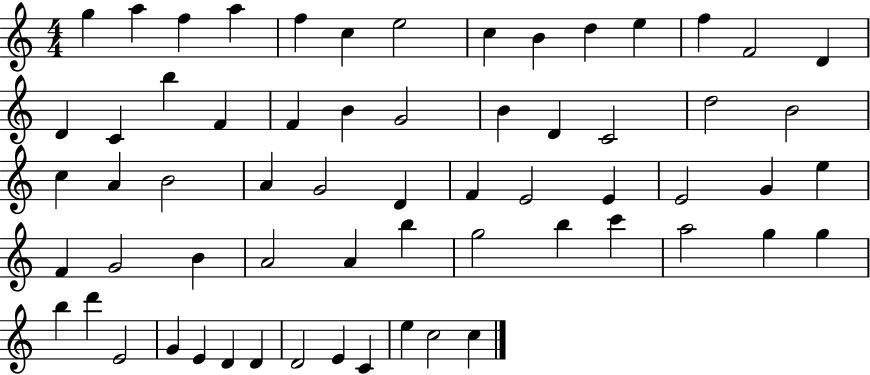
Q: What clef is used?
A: treble